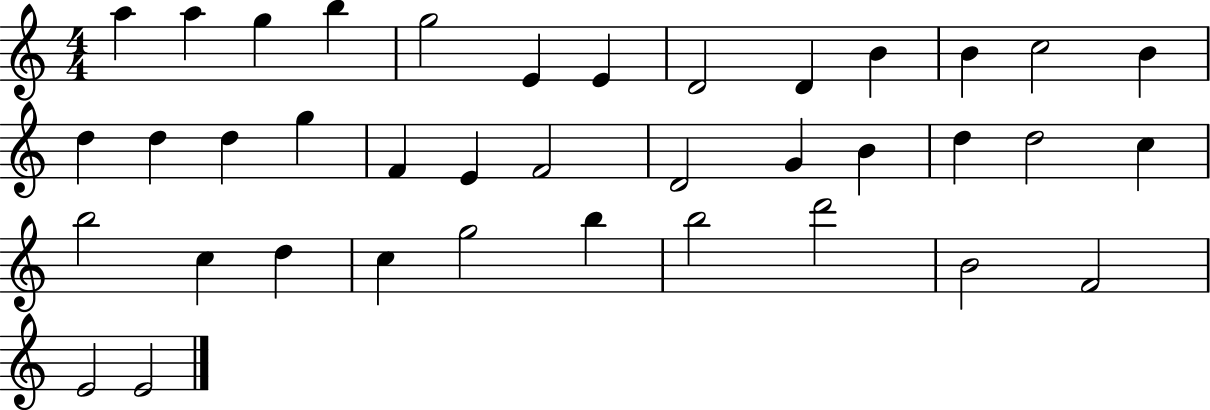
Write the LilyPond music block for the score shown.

{
  \clef treble
  \numericTimeSignature
  \time 4/4
  \key c \major
  a''4 a''4 g''4 b''4 | g''2 e'4 e'4 | d'2 d'4 b'4 | b'4 c''2 b'4 | \break d''4 d''4 d''4 g''4 | f'4 e'4 f'2 | d'2 g'4 b'4 | d''4 d''2 c''4 | \break b''2 c''4 d''4 | c''4 g''2 b''4 | b''2 d'''2 | b'2 f'2 | \break e'2 e'2 | \bar "|."
}